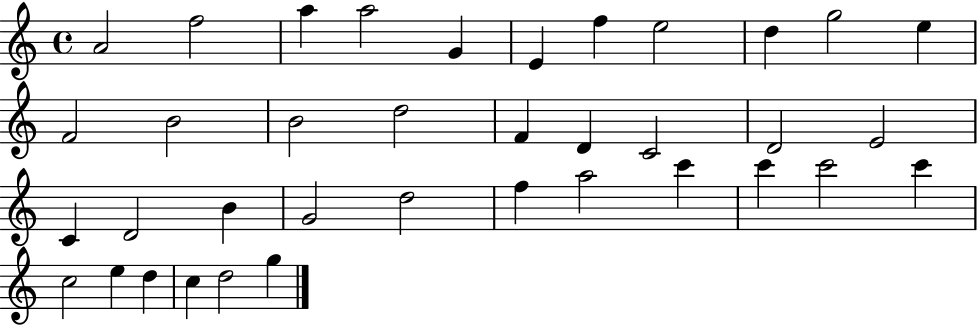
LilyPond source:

{
  \clef treble
  \time 4/4
  \defaultTimeSignature
  \key c \major
  a'2 f''2 | a''4 a''2 g'4 | e'4 f''4 e''2 | d''4 g''2 e''4 | \break f'2 b'2 | b'2 d''2 | f'4 d'4 c'2 | d'2 e'2 | \break c'4 d'2 b'4 | g'2 d''2 | f''4 a''2 c'''4 | c'''4 c'''2 c'''4 | \break c''2 e''4 d''4 | c''4 d''2 g''4 | \bar "|."
}